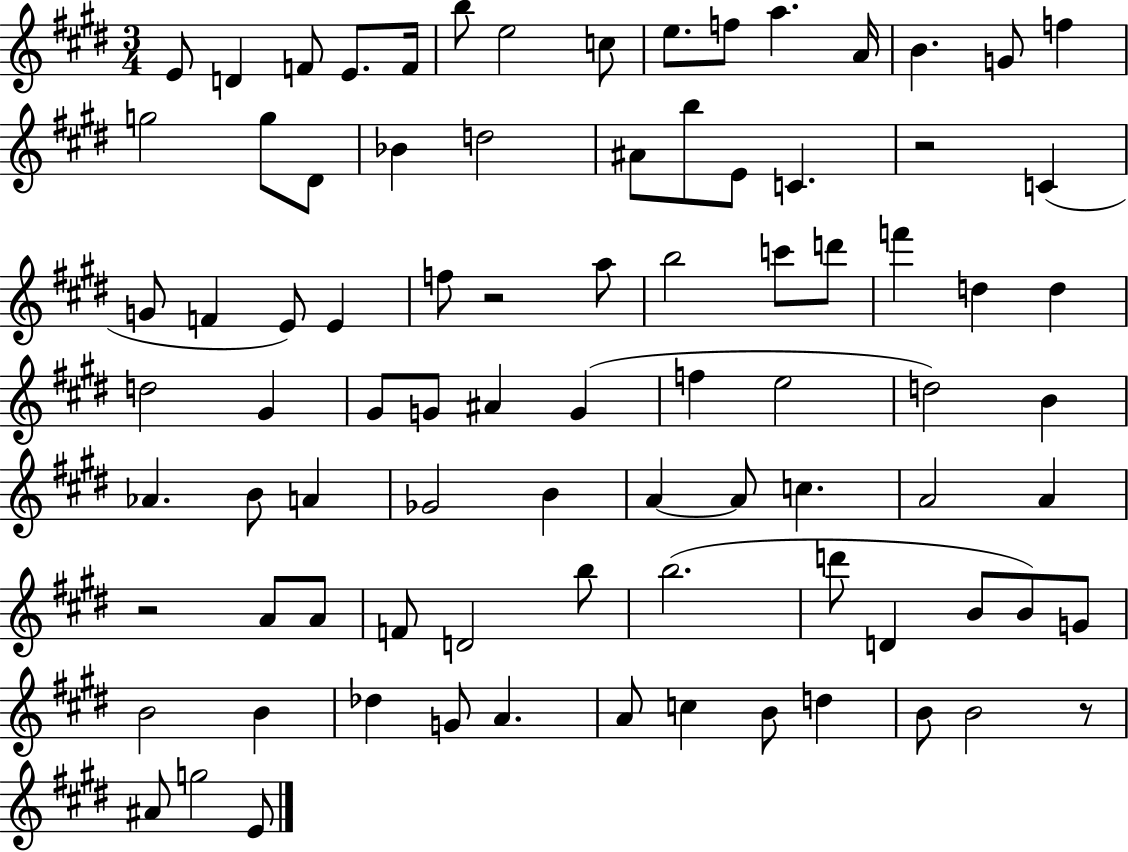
E4/e D4/q F4/e E4/e. F4/s B5/e E5/h C5/e E5/e. F5/e A5/q. A4/s B4/q. G4/e F5/q G5/h G5/e D#4/e Bb4/q D5/h A#4/e B5/e E4/e C4/q. R/h C4/q G4/e F4/q E4/e E4/q F5/e R/h A5/e B5/h C6/e D6/e F6/q D5/q D5/q D5/h G#4/q G#4/e G4/e A#4/q G4/q F5/q E5/h D5/h B4/q Ab4/q. B4/e A4/q Gb4/h B4/q A4/q A4/e C5/q. A4/h A4/q R/h A4/e A4/e F4/e D4/h B5/e B5/h. D6/e D4/q B4/e B4/e G4/e B4/h B4/q Db5/q G4/e A4/q. A4/e C5/q B4/e D5/q B4/e B4/h R/e A#4/e G5/h E4/e